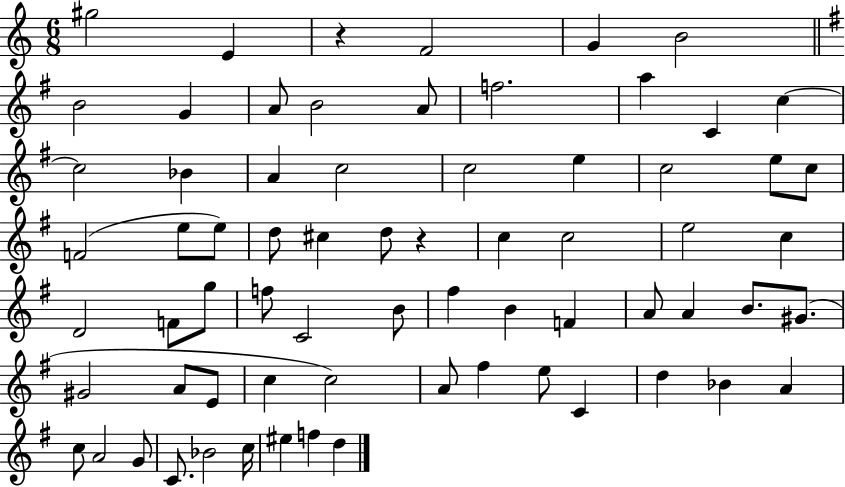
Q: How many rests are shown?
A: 2